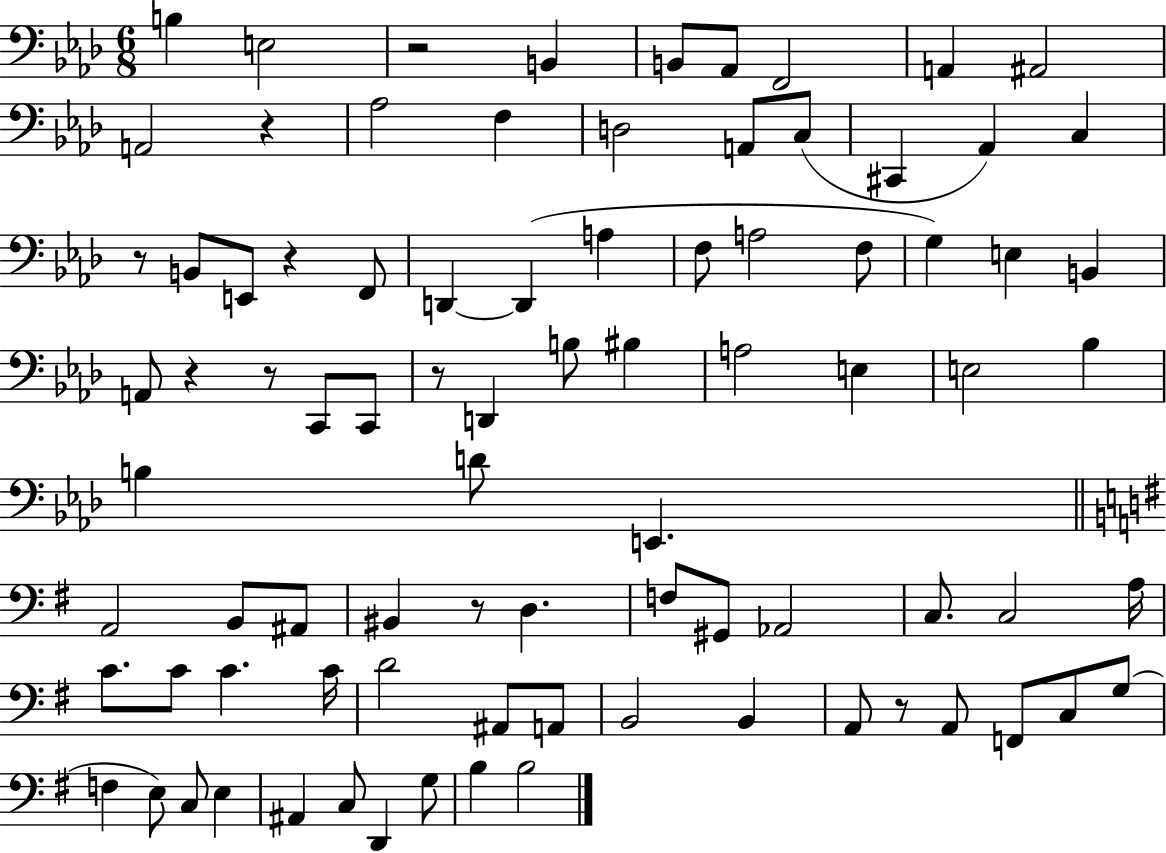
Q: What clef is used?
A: bass